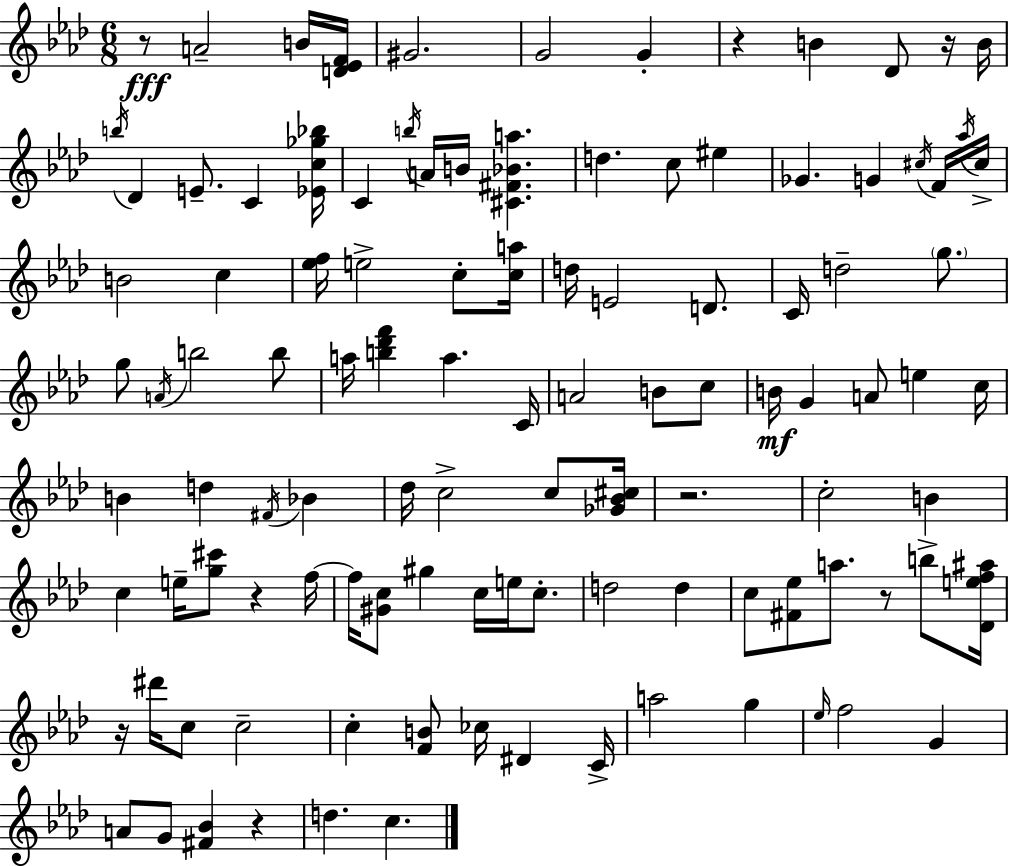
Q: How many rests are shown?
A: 8